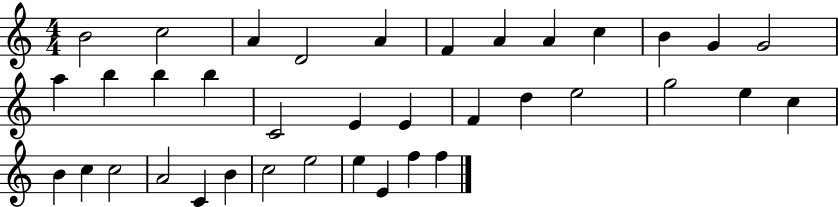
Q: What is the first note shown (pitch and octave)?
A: B4